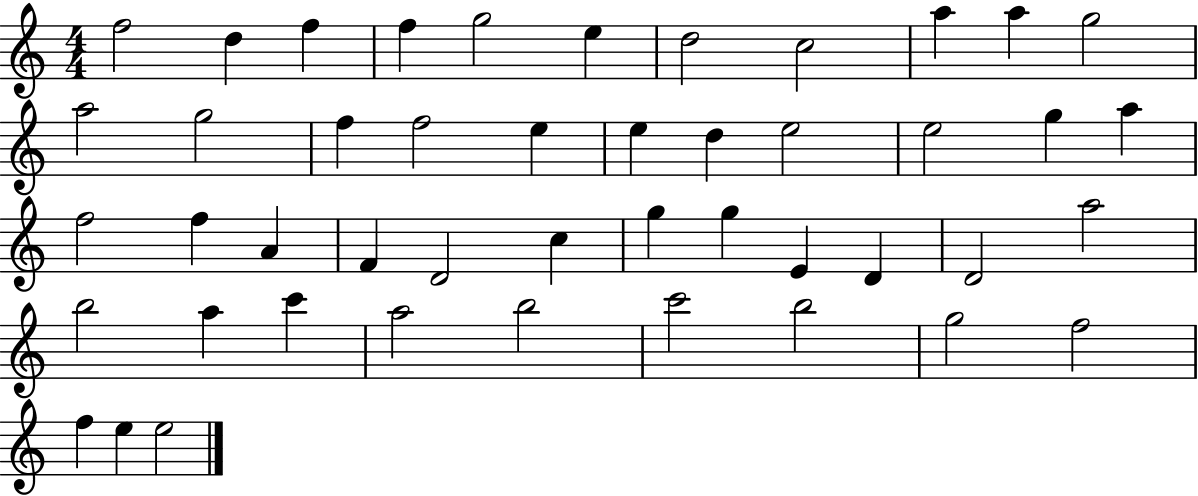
F5/h D5/q F5/q F5/q G5/h E5/q D5/h C5/h A5/q A5/q G5/h A5/h G5/h F5/q F5/h E5/q E5/q D5/q E5/h E5/h G5/q A5/q F5/h F5/q A4/q F4/q D4/h C5/q G5/q G5/q E4/q D4/q D4/h A5/h B5/h A5/q C6/q A5/h B5/h C6/h B5/h G5/h F5/h F5/q E5/q E5/h